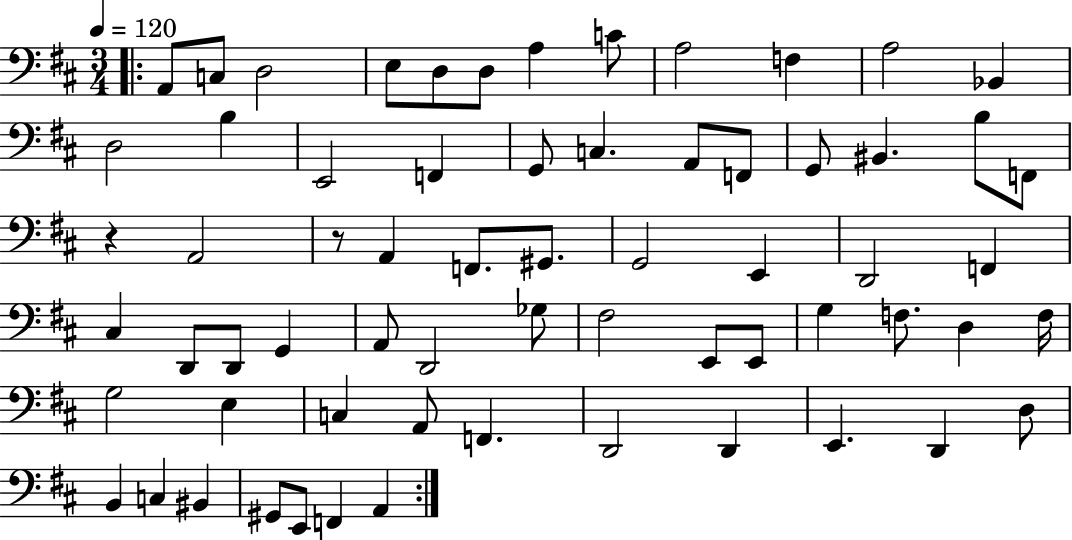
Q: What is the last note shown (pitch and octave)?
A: A2